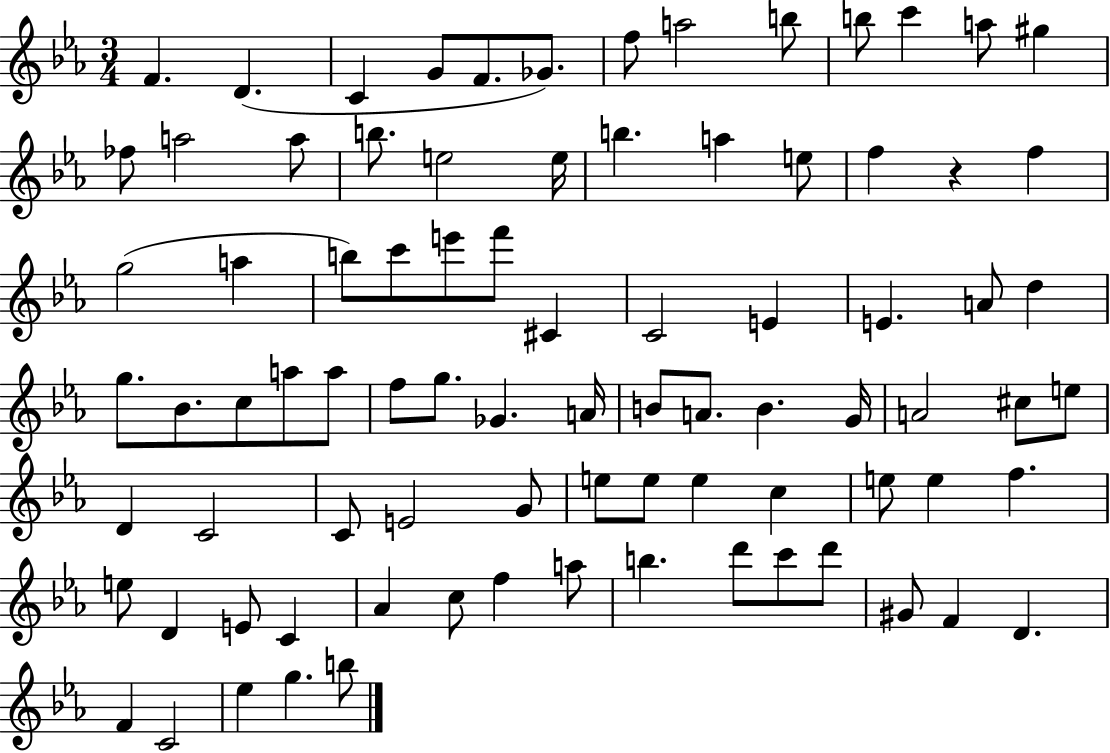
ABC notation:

X:1
T:
M:3/4
L:1/8
K:Eb
F3 (D3 | C2 G F3/2 _G3/2) | f =a4 =b | =b c'2 =a ^g2 |
_f =a4 =a | =b3/2 =e4 =e/2 | =b3 =a2 =e | f2 z2 f2 |
(g4 =a2 | =b) c' =e' f' ^C2 | C4 =E2 | =E3 =A d2 |
g3/2 B3/2 c =a =a | f g3/2 _G3 =A/2 | =B =A3/2 =B3 G/2 | =A4 ^c =e |
D2 C4 | C =E4 G | =e =e =e2 c2 | =e =e2 f3 |
=e D2 =E C2 | A2 c f2 =a | =b3 d' c' d' | ^G F2 D3 |
F2 C4 | e2 g3 =b |]